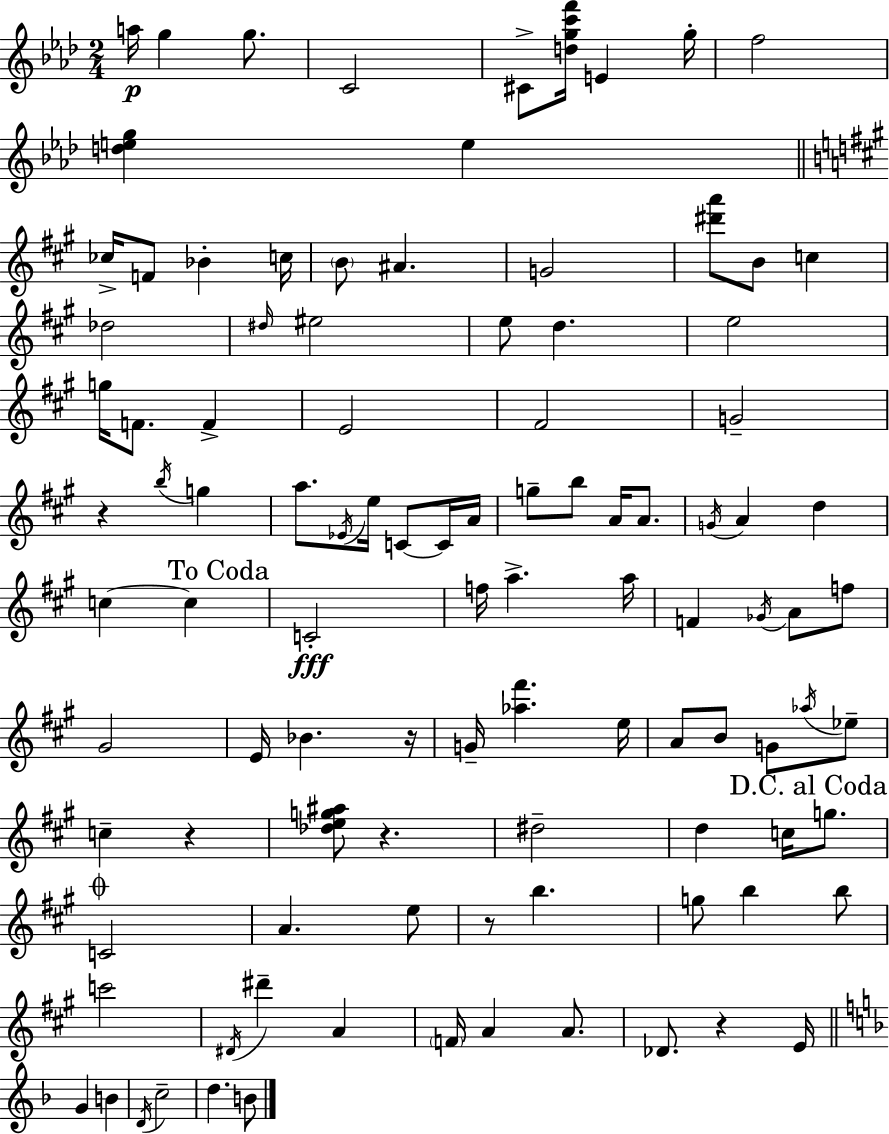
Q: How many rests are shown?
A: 6